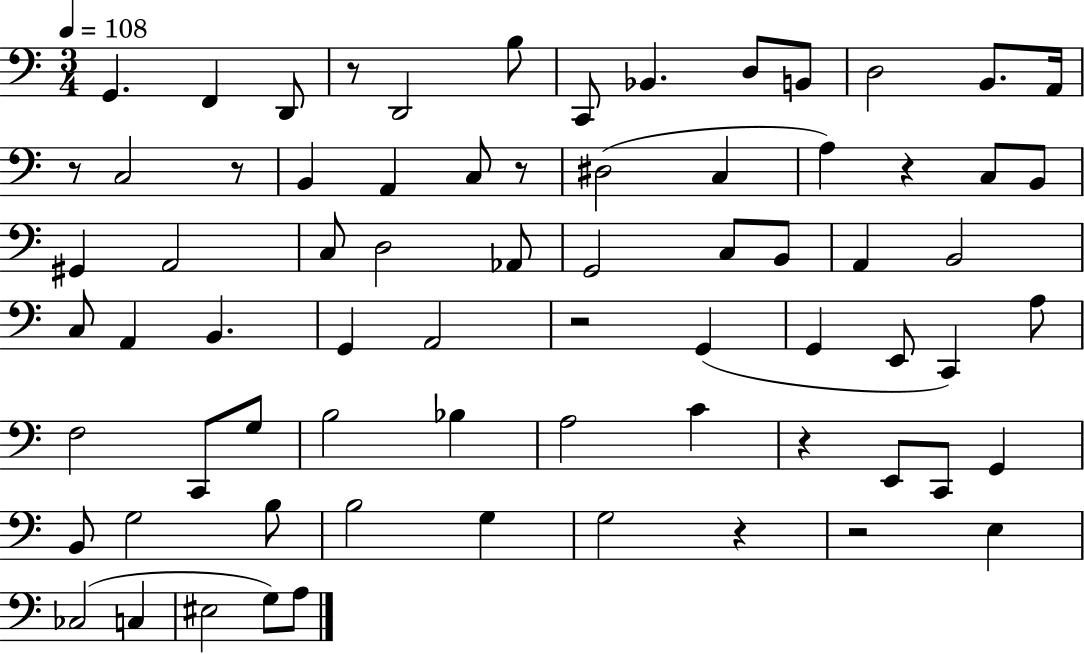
{
  \clef bass
  \numericTimeSignature
  \time 3/4
  \key c \major
  \tempo 4 = 108
  g,4. f,4 d,8 | r8 d,2 b8 | c,8 bes,4. d8 b,8 | d2 b,8. a,16 | \break r8 c2 r8 | b,4 a,4 c8 r8 | dis2( c4 | a4) r4 c8 b,8 | \break gis,4 a,2 | c8 d2 aes,8 | g,2 c8 b,8 | a,4 b,2 | \break c8 a,4 b,4. | g,4 a,2 | r2 g,4( | g,4 e,8 c,4) a8 | \break f2 c,8 g8 | b2 bes4 | a2 c'4 | r4 e,8 c,8 g,4 | \break b,8 g2 b8 | b2 g4 | g2 r4 | r2 e4 | \break ces2( c4 | eis2 g8) a8 | \bar "|."
}